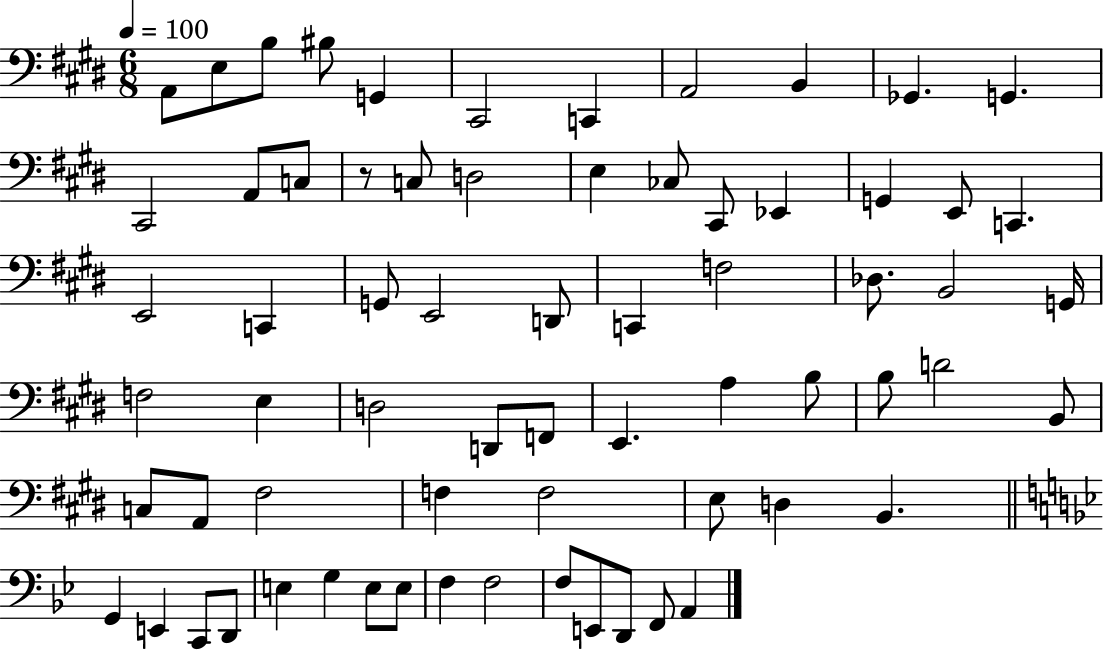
X:1
T:
M:6/8
L:1/8
Q:1/4=100
K:E clef=bass
A,, E, B, ^B, =G,,2 | C,,4 =C,,2 | A,,4 B,,2 | _G,,3 =G,,3 |
C,,4 A,, =C, | z =C, =D,4 | E,2 _C, ^C,, _E,,2 | =G,,2 E,, =C,,3 |
E,,4 =C,,2 | =G,, E,,4 =D,, | =C,,2 =F,4 | _D,3/2 B,,4 =G,,/2 |
=F,4 E,2 | =D,4 =D,, =F,, | E,,3 A,2 B, | B, =D4 B,, |
=C, A,, F,4 | =F,2 =F,4 | E, =D,2 B,,3 ||
K:Bb clef=bass
G,,2 =E,,2 C,, D,, | =E,2 G,2 =E, =E, | F,2 F,4 | F, =E,, D,, F,, A,,2 |]